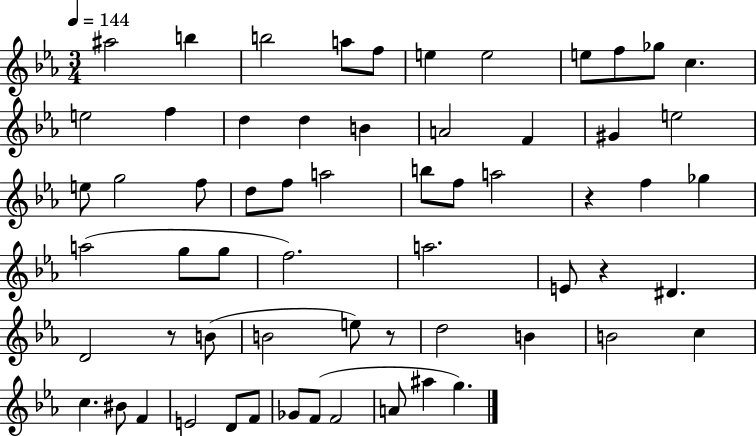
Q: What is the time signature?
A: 3/4